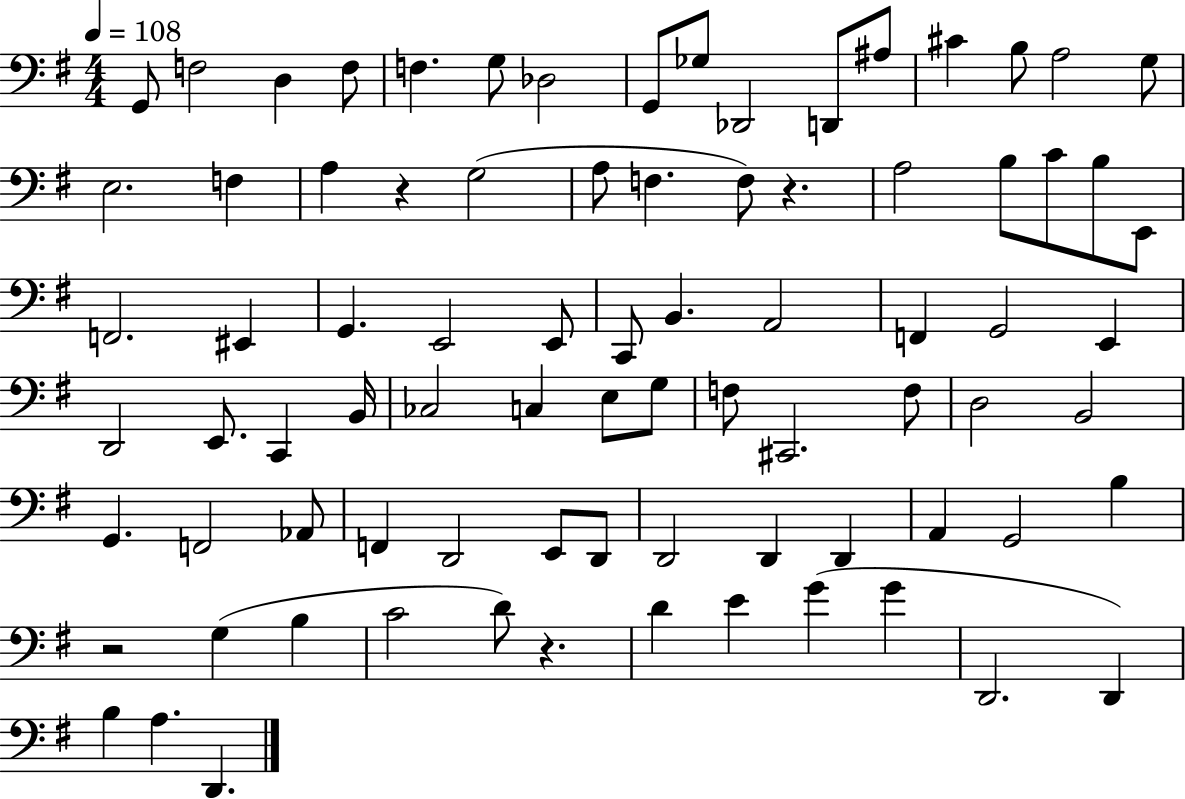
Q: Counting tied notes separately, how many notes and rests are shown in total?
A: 82